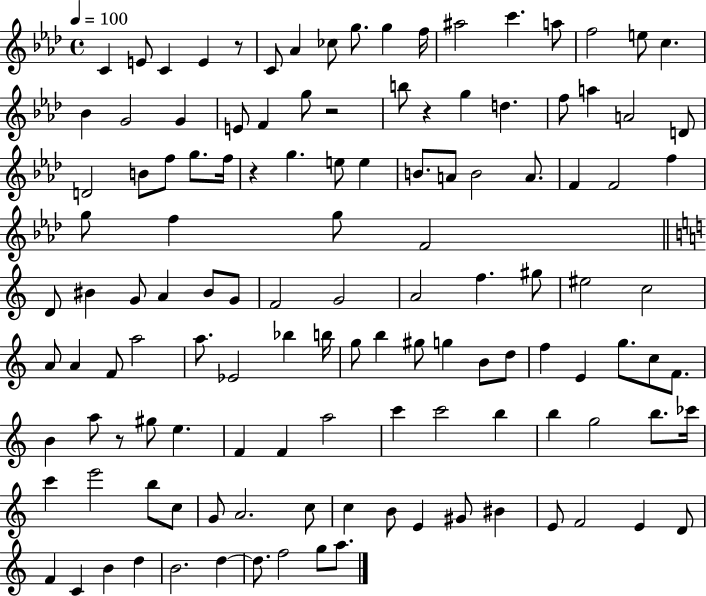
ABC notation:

X:1
T:
M:C
L:1/8
Q:1/4=100
K:Ab
C2 =E C2 =E2 z | C A2 _c g3/2 g2 f/2 | ^a4 c'3 =a | f4 =e c3 |
B2 G4 G2 | =E F2 g z4 | =b z2 g2 =d3 | f =a2 =A4 =D |
=D4 =B f g3/2 f/2 | z2 g3 =e =e2 | =B3/2 =A =B4 =A3/2 | F2 F4 f2 |
g f2 g F4 ||
K:C
D ^B2 G A2 ^B G | F4 G4 | A4 f3 ^g | ^e4 c4 |
A A2 F a4 | a3/2 _E4 _b2 =b/2 | g b2 ^g =g2 B d | f2 E2 g3/2 c F3/2 |
B2 a z ^g e3 | F2 F2 a4 | c'2 c'4 b2 | b2 g4 b3/2 _c'/2 |
c'2 e'4 b c | G A6 c | c2 B E2 ^G ^B2 | E F4 E2 D |
F2 C2 B2 d2 | B6 d2- | d3/2 f4 g a3/2 |]